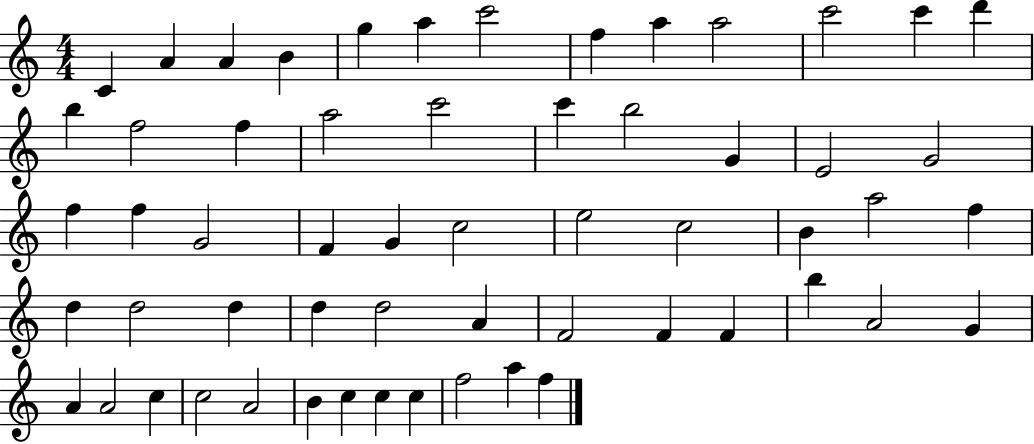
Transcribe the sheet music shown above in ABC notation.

X:1
T:
M:4/4
L:1/8
K:C
C2 A2 A2 B2 | g2 a2 c'4 | f2 a2 a4 | c'4 c'2 d'2 |
b2 f4 f2 | a4 c'4 | c'2 b4 G2 | E4 G4 |
f2 f2 G4 | F2 G2 c4 | e4 c4 | B2 a4 f2 |
d2 d4 d2 | d2 d4 A2 | F4 F2 F2 | b2 A4 G2 |
A2 A4 c2 | c4 A4 | B2 c2 c2 c2 | f4 a2 f2 |]